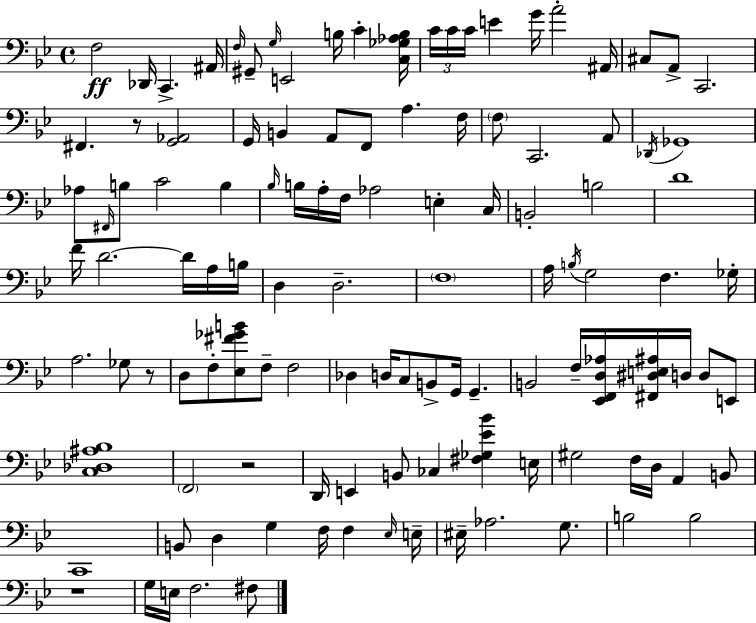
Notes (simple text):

F3/h Db2/s C2/q. A#2/s {F3/s} G#2/e {G3/s} E2/h B3/s C4/q [C3,Gb3,Ab3,B3]/s 3(C4/s C4/s C4/s) E4/q G4/s A4/h A#2/s C#3/e A2/e C2/h. F#2/q. R/e [G2,Ab2]/h G2/s B2/q A2/e F2/e A3/q. F3/s F3/e C2/h. A2/e {Db2/s} Gb2/w Ab3/e {F#2/s} B3/e C4/h B3/q {Bb3/s} B3/s A3/s F3/s Ab3/h E3/q C3/s B2/h B3/h D4/w F4/s D4/h. D4/s A3/s B3/s D3/q D3/h. F3/w A3/s {B3/s} G3/h F3/q. Gb3/s A3/h. Gb3/e R/e D3/e F3/e [Eb3,F#4,Gb4,B4]/e F3/e F3/h Db3/q D3/s C3/e B2/e G2/s G2/q. B2/h F3/s [Eb2,F2,D3,Ab3]/s [F#2,D#3,E3,A#3]/s D3/s D3/e E2/e [C3,Db3,A#3,Bb3]/w F2/h R/h D2/s E2/q B2/e Cb3/q [F#3,Gb3,Eb4,Bb4]/q E3/s G#3/h F3/s D3/s A2/q B2/e C2/w B2/e D3/q G3/q F3/s F3/q {Eb3/s} E3/s E#3/s Ab3/h. G3/e. B3/h B3/h R/w G3/s E3/s F3/h. F#3/e